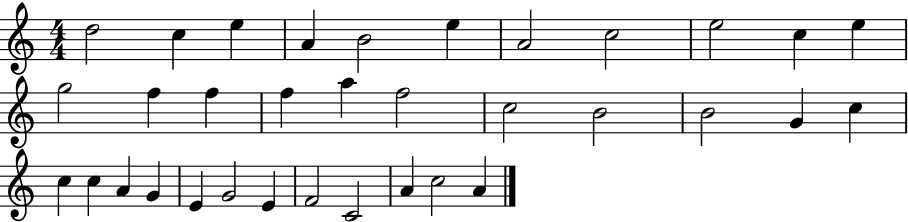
{
  \clef treble
  \numericTimeSignature
  \time 4/4
  \key c \major
  d''2 c''4 e''4 | a'4 b'2 e''4 | a'2 c''2 | e''2 c''4 e''4 | \break g''2 f''4 f''4 | f''4 a''4 f''2 | c''2 b'2 | b'2 g'4 c''4 | \break c''4 c''4 a'4 g'4 | e'4 g'2 e'4 | f'2 c'2 | a'4 c''2 a'4 | \break \bar "|."
}